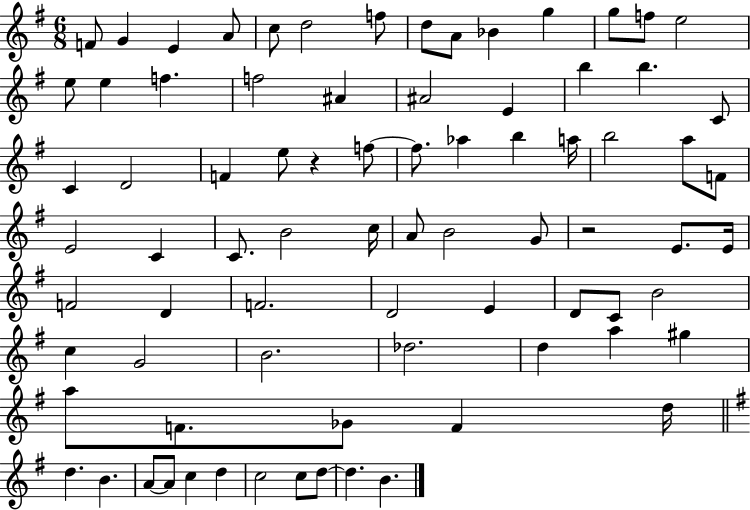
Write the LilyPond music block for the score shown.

{
  \clef treble
  \numericTimeSignature
  \time 6/8
  \key g \major
  f'8 g'4 e'4 a'8 | c''8 d''2 f''8 | d''8 a'8 bes'4 g''4 | g''8 f''8 e''2 | \break e''8 e''4 f''4. | f''2 ais'4 | ais'2 e'4 | b''4 b''4. c'8 | \break c'4 d'2 | f'4 e''8 r4 f''8~ | f''8. aes''4 b''4 a''16 | b''2 a''8 f'8 | \break e'2 c'4 | c'8. b'2 c''16 | a'8 b'2 g'8 | r2 e'8. e'16 | \break f'2 d'4 | f'2. | d'2 e'4 | d'8 c'8 b'2 | \break c''4 g'2 | b'2. | des''2. | d''4 a''4 gis''4 | \break a''8 f'8. ges'8 f'4 d''16 | \bar "||" \break \key g \major d''4. b'4. | a'8~ a'8 c''4 d''4 | c''2 c''8 d''8~ | d''4. b'4. | \break \bar "|."
}